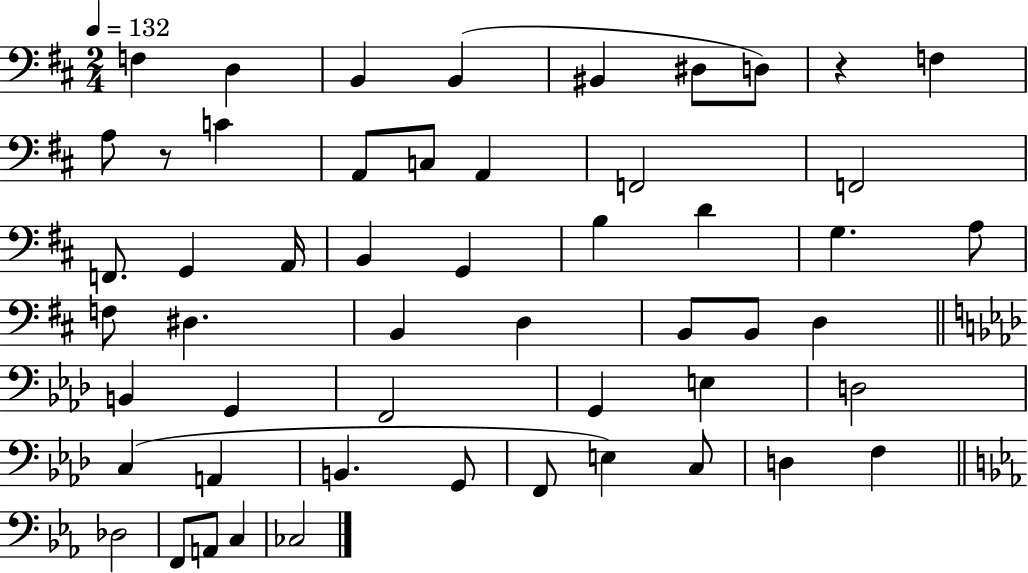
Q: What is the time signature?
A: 2/4